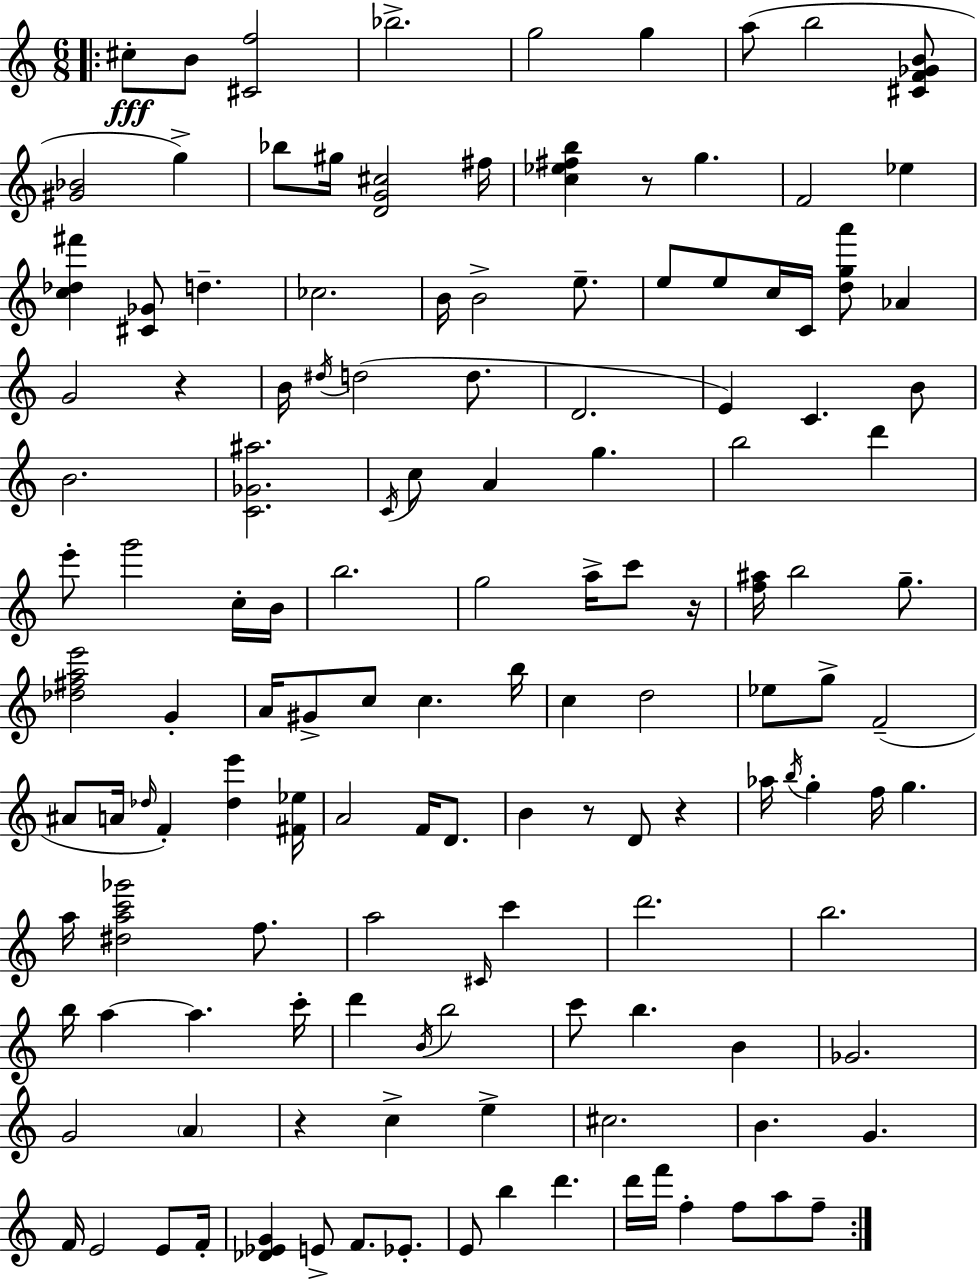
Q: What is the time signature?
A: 6/8